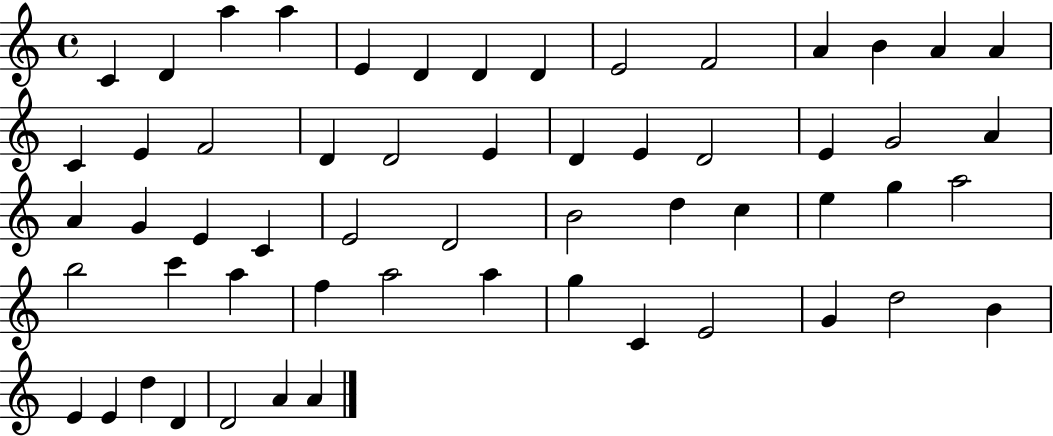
{
  \clef treble
  \time 4/4
  \defaultTimeSignature
  \key c \major
  c'4 d'4 a''4 a''4 | e'4 d'4 d'4 d'4 | e'2 f'2 | a'4 b'4 a'4 a'4 | \break c'4 e'4 f'2 | d'4 d'2 e'4 | d'4 e'4 d'2 | e'4 g'2 a'4 | \break a'4 g'4 e'4 c'4 | e'2 d'2 | b'2 d''4 c''4 | e''4 g''4 a''2 | \break b''2 c'''4 a''4 | f''4 a''2 a''4 | g''4 c'4 e'2 | g'4 d''2 b'4 | \break e'4 e'4 d''4 d'4 | d'2 a'4 a'4 | \bar "|."
}